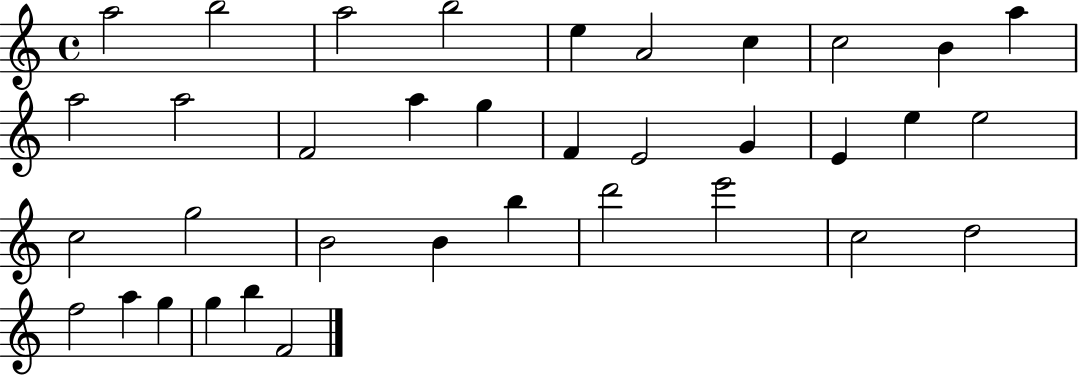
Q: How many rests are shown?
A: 0